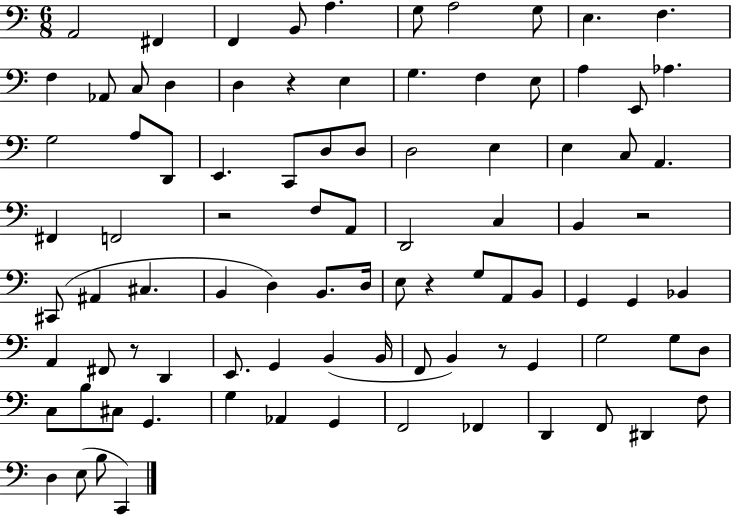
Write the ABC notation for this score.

X:1
T:
M:6/8
L:1/8
K:C clef=bass
A,,4 ^F,,2 | F,,2 B,, A,3 | G, A,4 G, | E,3 F,3 |
F,2 _A,, C, D,2 | D,2 z2 E,2 | G,3 F,2 E, | A,2 E,, _A,3 |
G,4 A, D,, | E,,3 C,, D, D, | D,4 E,2 | E,2 C, A,,3 |
^F,,2 =F,,4 | z4 F, A,, | D,,4 C,2 | B,,2 z4 |
(^C,, ^A,,2 ^C,3 | B,,2 D,2) B,,3/2 D,/2 | E, z2 G, A,, B,, | G,,2 G,,2 _B,,2 |
A,,2 ^F,, z D,,2 | E,,3/2 G,,2 (B,,2 B,,/2 | F,, B,,2) z G,,2 | G,4 G, D, |
C, B, ^C, G,,3 | G,2 _A,,2 G,,2 | F,,4 _F,,2 | D,,2 F,, ^D,,2 F, |
D,2 (E, B, C,,2) |]